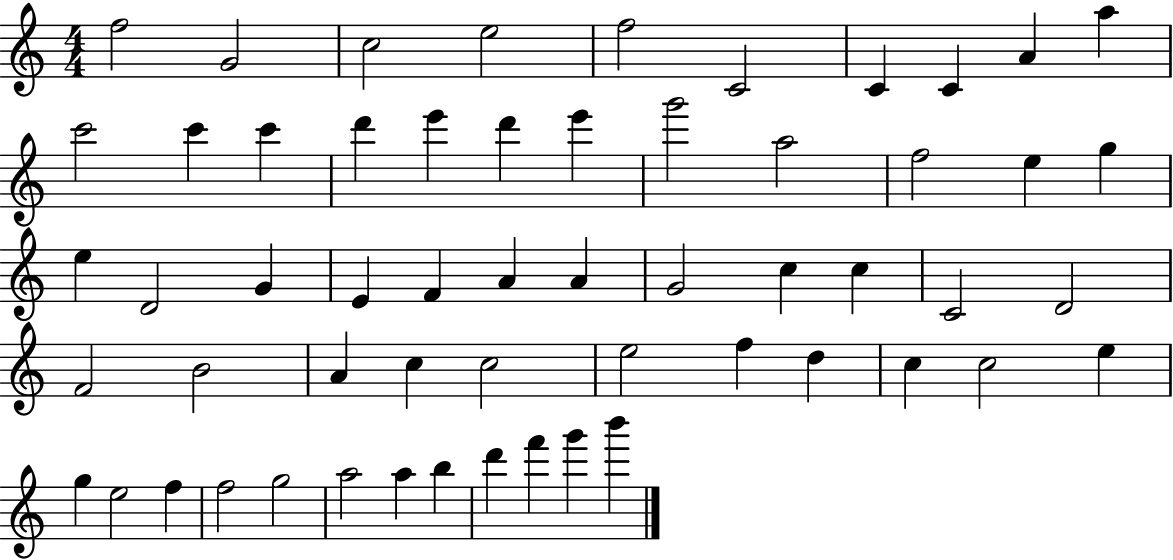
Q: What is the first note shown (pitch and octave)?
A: F5